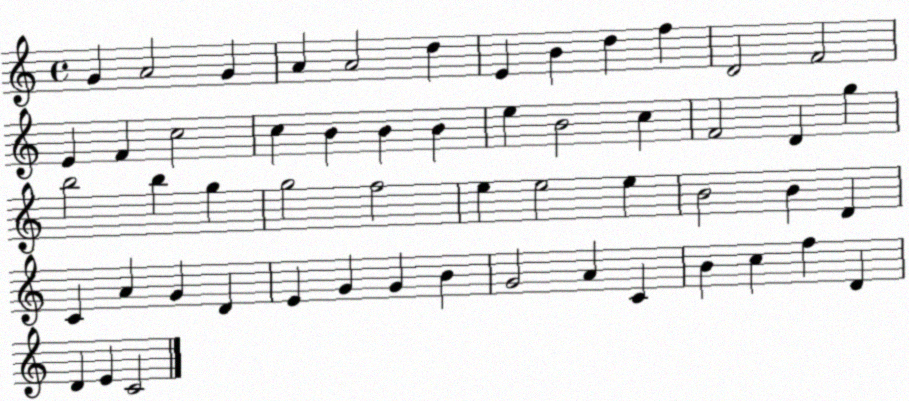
X:1
T:
M:C
L:1/8
K:C
G2 A4 G2 | A2 A4 d2 | E2 B2 d2 f2 | D4 F4 |
E2 F2 c4 | c2 B2 B2 B2 | e2 B4 c2 | F4 D2 g2 |
b4 b2 g2 | g4 f4 | e2 e4 e2 | B4 B2 D2 |
C2 A2 G2 D2 | E2 G2 G2 B2 | G4 A2 C2 | B2 c2 f2 D2 |
D2 E2 C4 |]